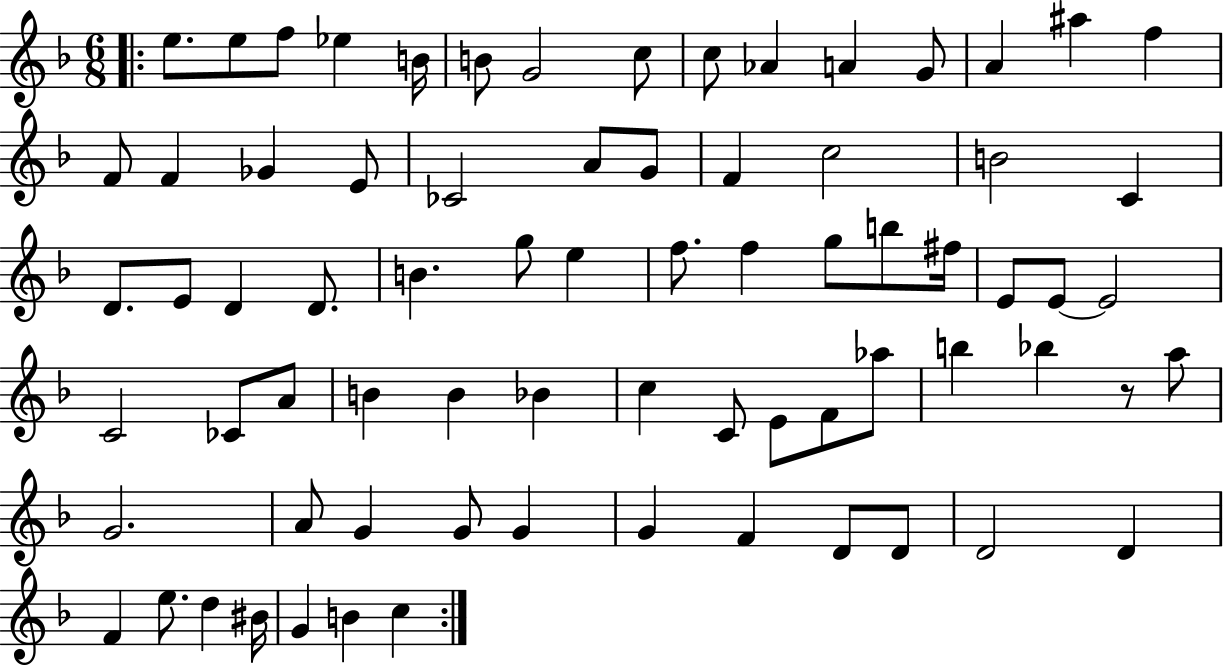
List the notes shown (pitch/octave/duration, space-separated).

E5/e. E5/e F5/e Eb5/q B4/s B4/e G4/h C5/e C5/e Ab4/q A4/q G4/e A4/q A#5/q F5/q F4/e F4/q Gb4/q E4/e Cb4/h A4/e G4/e F4/q C5/h B4/h C4/q D4/e. E4/e D4/q D4/e. B4/q. G5/e E5/q F5/e. F5/q G5/e B5/e F#5/s E4/e E4/e E4/h C4/h Cb4/e A4/e B4/q B4/q Bb4/q C5/q C4/e E4/e F4/e Ab5/e B5/q Bb5/q R/e A5/e G4/h. A4/e G4/q G4/e G4/q G4/q F4/q D4/e D4/e D4/h D4/q F4/q E5/e. D5/q B#4/s G4/q B4/q C5/q